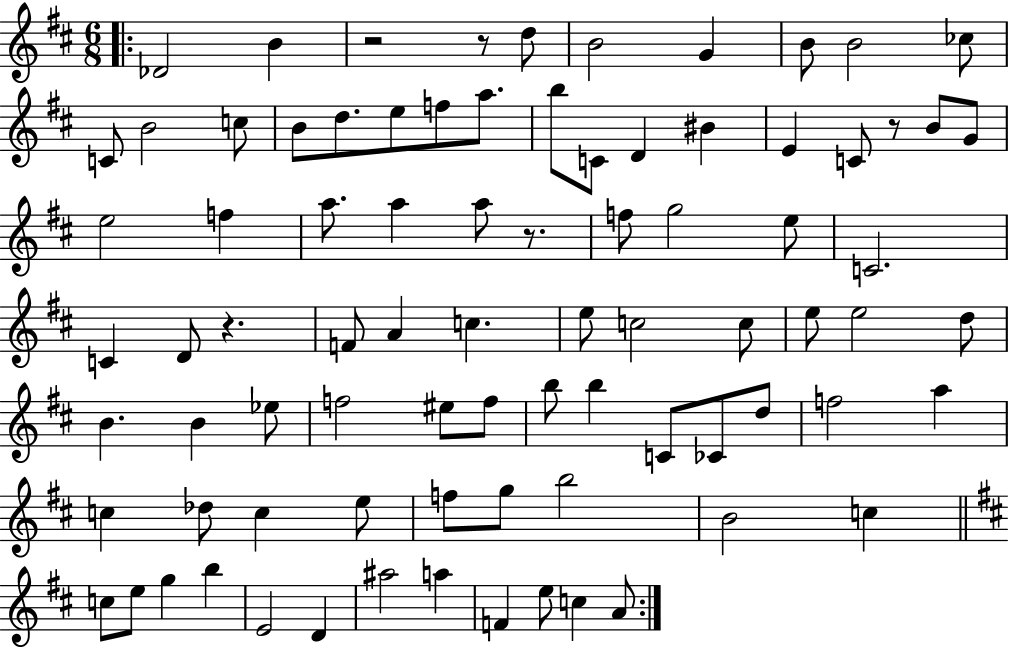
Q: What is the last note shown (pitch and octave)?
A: A4